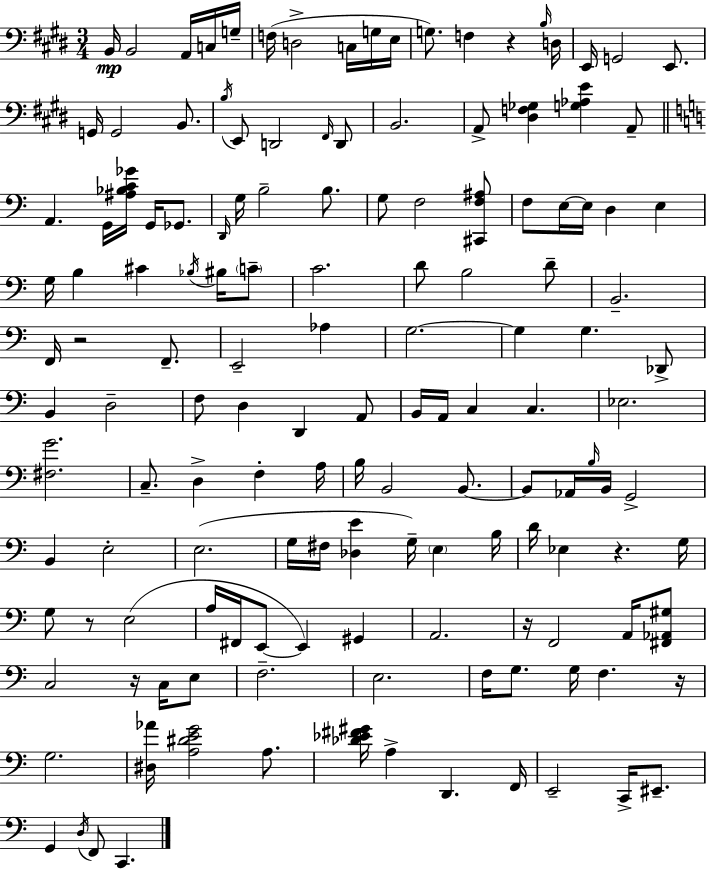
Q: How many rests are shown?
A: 7